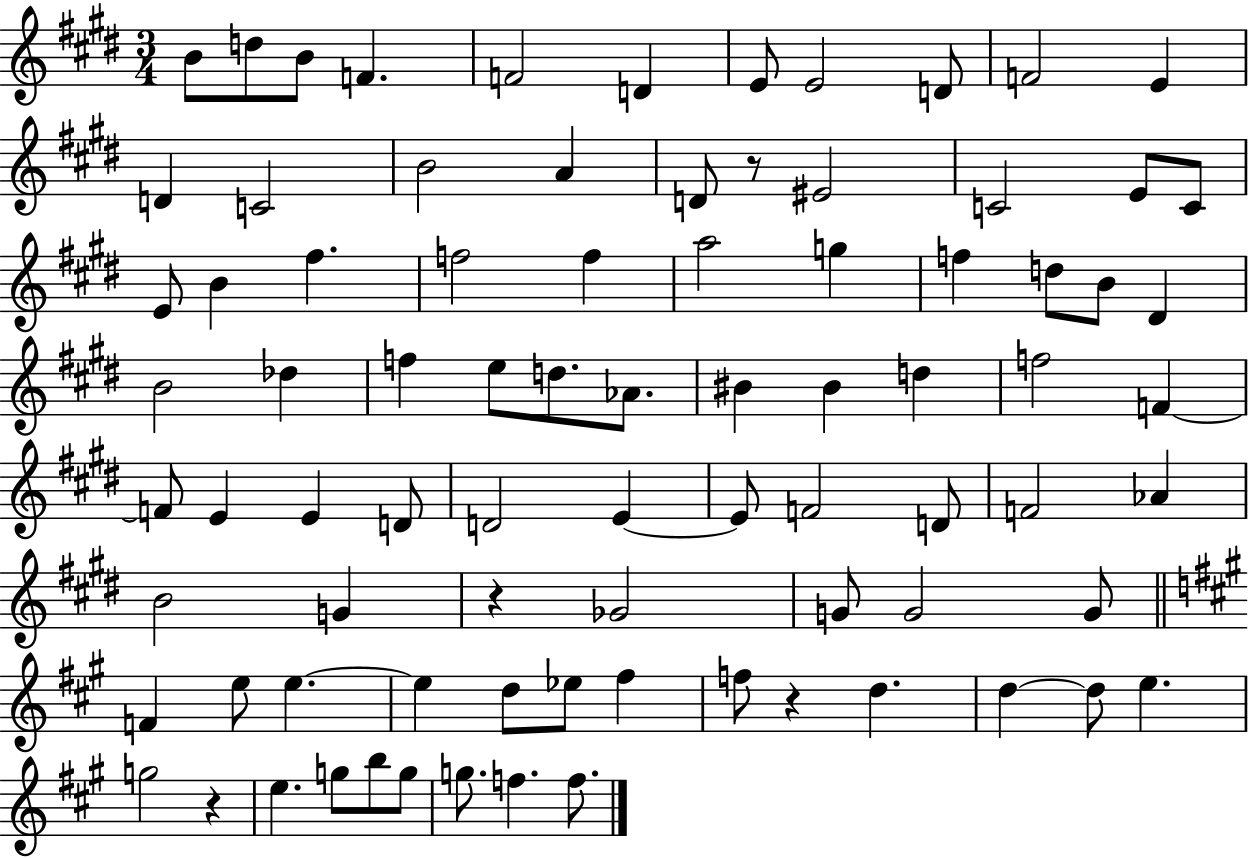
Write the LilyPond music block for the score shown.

{
  \clef treble
  \numericTimeSignature
  \time 3/4
  \key e \major
  b'8 d''8 b'8 f'4. | f'2 d'4 | e'8 e'2 d'8 | f'2 e'4 | \break d'4 c'2 | b'2 a'4 | d'8 r8 eis'2 | c'2 e'8 c'8 | \break e'8 b'4 fis''4. | f''2 f''4 | a''2 g''4 | f''4 d''8 b'8 dis'4 | \break b'2 des''4 | f''4 e''8 d''8. aes'8. | bis'4 bis'4 d''4 | f''2 f'4~ | \break f'8 e'4 e'4 d'8 | d'2 e'4~ | e'8 f'2 d'8 | f'2 aes'4 | \break b'2 g'4 | r4 ges'2 | g'8 g'2 g'8 | \bar "||" \break \key a \major f'4 e''8 e''4.~ | e''4 d''8 ees''8 fis''4 | f''8 r4 d''4. | d''4~ d''8 e''4. | \break g''2 r4 | e''4. g''8 b''8 g''8 | g''8. f''4. f''8. | \bar "|."
}